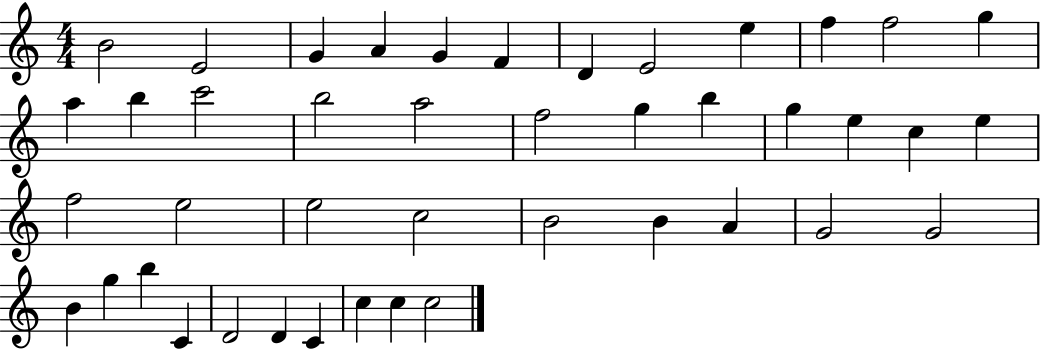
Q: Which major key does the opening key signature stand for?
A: C major